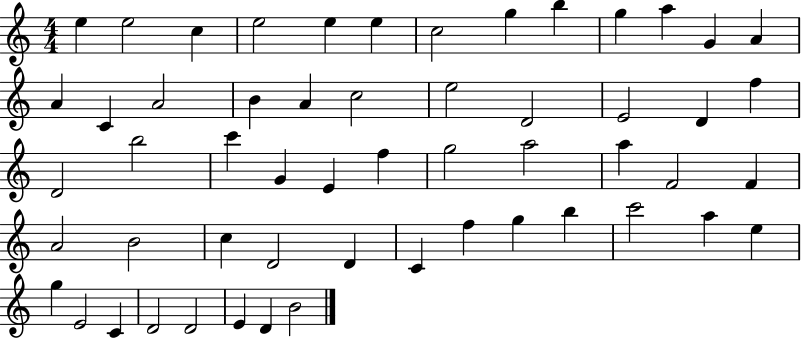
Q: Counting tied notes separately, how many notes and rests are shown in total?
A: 55